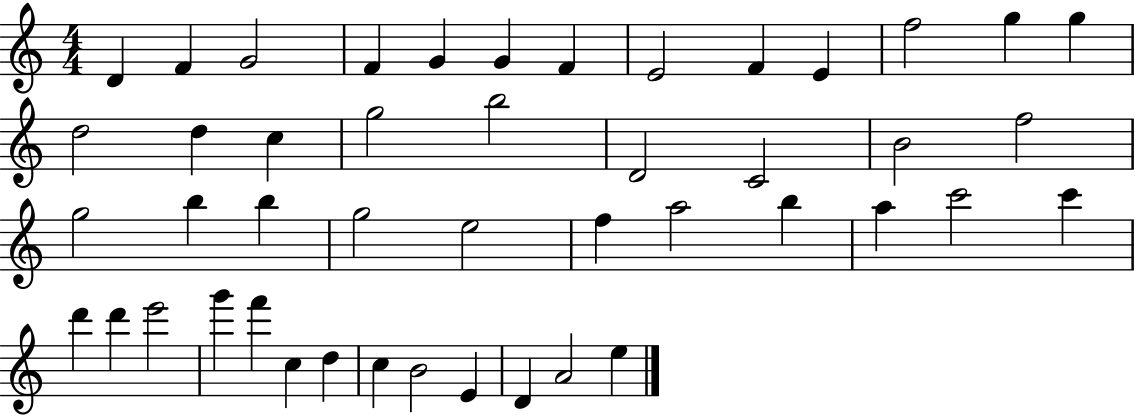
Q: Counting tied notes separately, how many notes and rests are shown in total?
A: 46